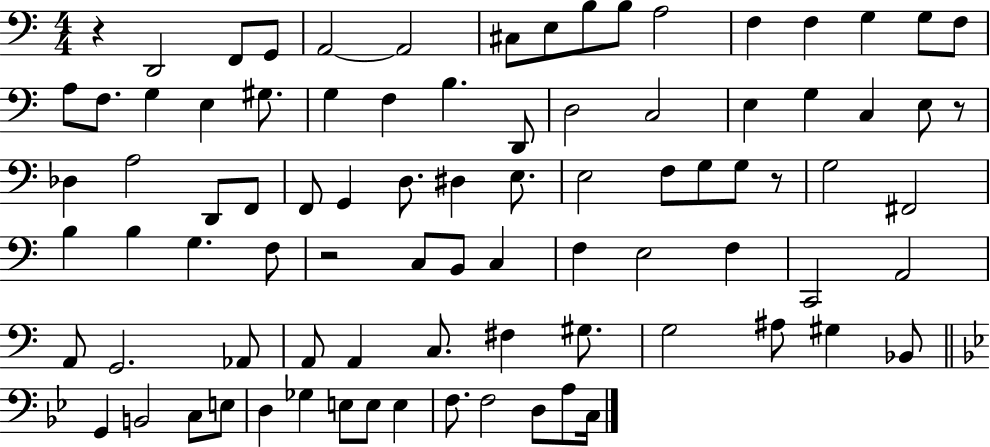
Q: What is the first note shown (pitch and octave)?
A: D2